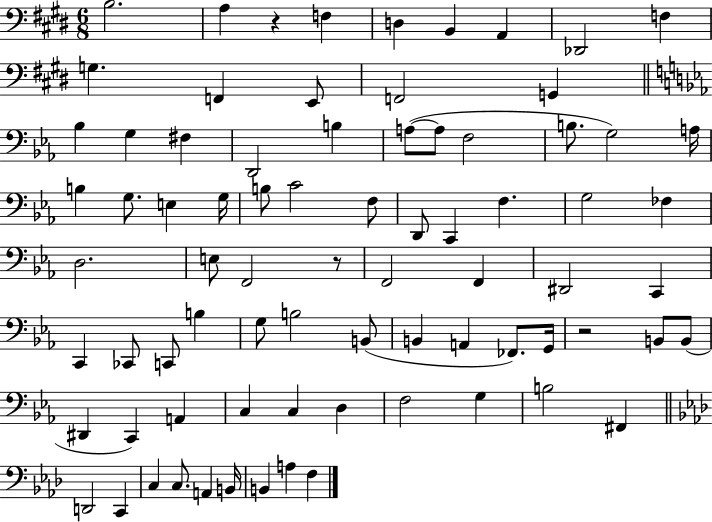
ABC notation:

X:1
T:
M:6/8
L:1/8
K:E clef=bass
B,6 | A,2 z2 =F,2 | =D,2 B,,2 A,,2 | _D,,4 =F,2 |
=G,3 =F,,2 E,, | =F,,4 =G,,2 ||
K:Cm clef=bass
B,2 G,2 ^F,2 | D,,4 =B,2 | (=A,- =A, F,4 | =B,3/2 G,4) =A,/2 |
=B,2 G,3/2 =E,2 G,/2 | =B, C4 F, | D,, C,,2 F,3 | G,4 _F,2 |
D,6 | =E, F,,4 z | F,,4 F,,2 | ^D,,4 C,,2 |
C,,2 _C,, =C,, =B,2 | G, =B,4 (=B,, | =B,,2 =A,,2 _F,,3/2) G,,/2 | z4 =B,, (=B,, |
^D,,2 C,,2) =A,,2 | C,2 C,2 D,2 | F,4 G,2 | =B,4 ^F,,2 ||
K:Ab clef=bass
=D,,4 C,,2 | C,2 C,3/2 =A,,2 =B,,/2 | =B,,2 =A,2 F,2 |]